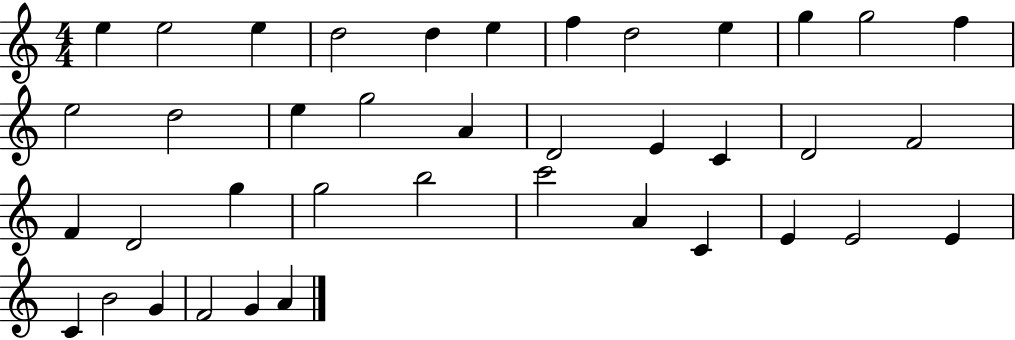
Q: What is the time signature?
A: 4/4